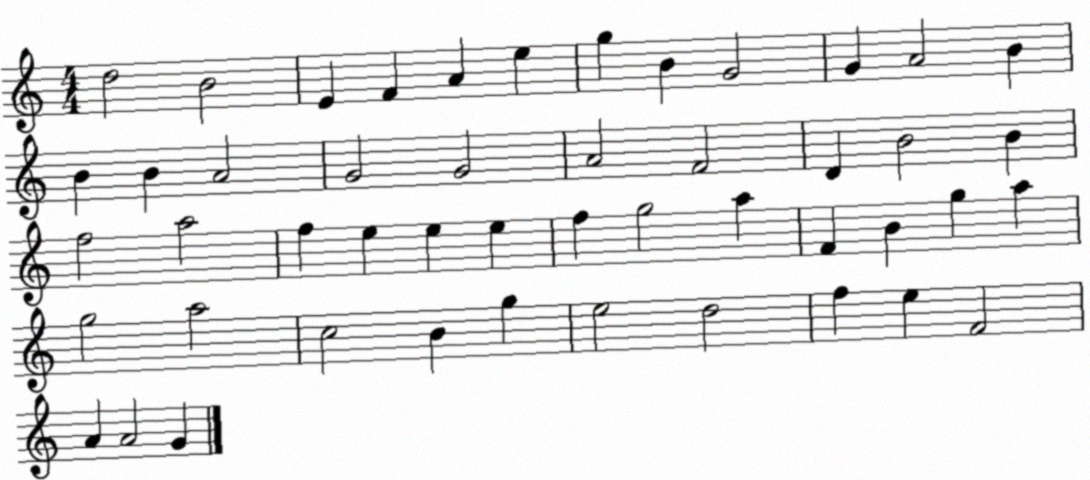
X:1
T:
M:4/4
L:1/8
K:C
d4 B4 | E2 F2 A2 e2 | g2 B2 G4 | G2 A4 B2 |
B2 B2 A4 | G4 G4 | A4 F4 | D2 B4 B2 |
f4 a4 | f2 e2 e2 e2 | f2 g4 a2 | F2 B2 g2 a2 |
g4 a4 | c4 B2 g2 | e4 d4 | f2 e2 F4 |
A2 A4 G2 |]